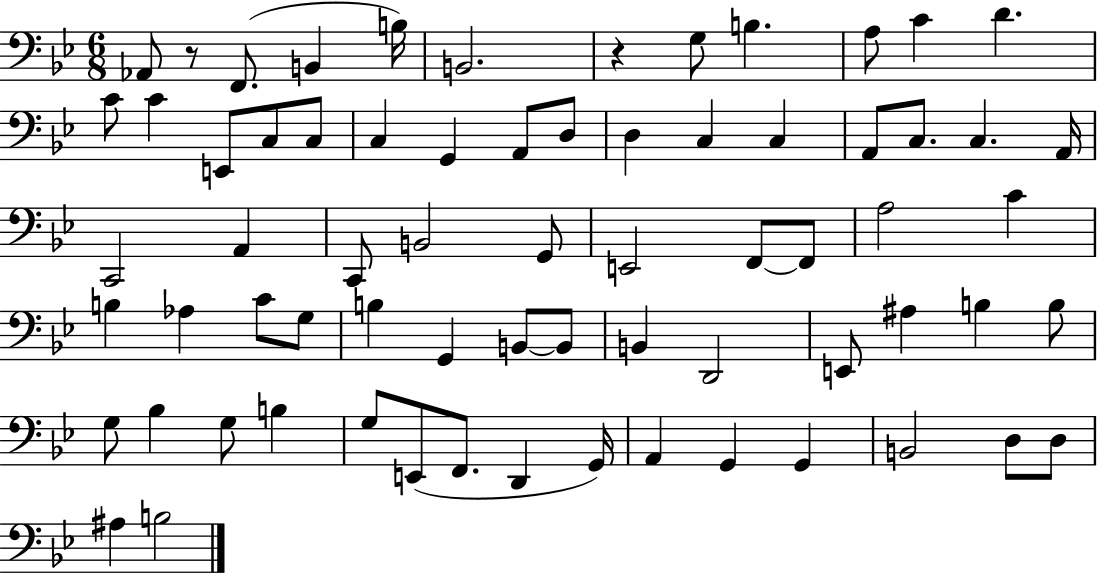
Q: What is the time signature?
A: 6/8